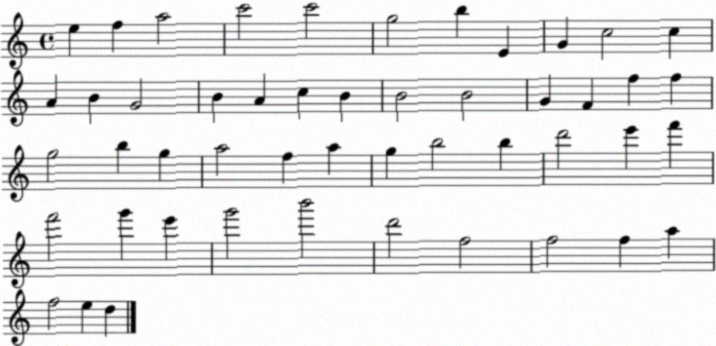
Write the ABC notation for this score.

X:1
T:
M:C
L:1/8
K:C
e2 f2 a4 | c'4 c'4 | g4 b2 E2 | G2 c4 c2 |
A2 B2 G4 | B2 A2 c2 B2 | B4 B4 | G2 F2 f2 f2 |
g4 b2 g2 | a4 f2 a2 | g2 b4 b2 | d'4 e'2 f'2 |
f'4 g'2 e'2 | g'4 b'4 | d'4 f4 | f4 f2 a2 |
f4 e2 d2 |]